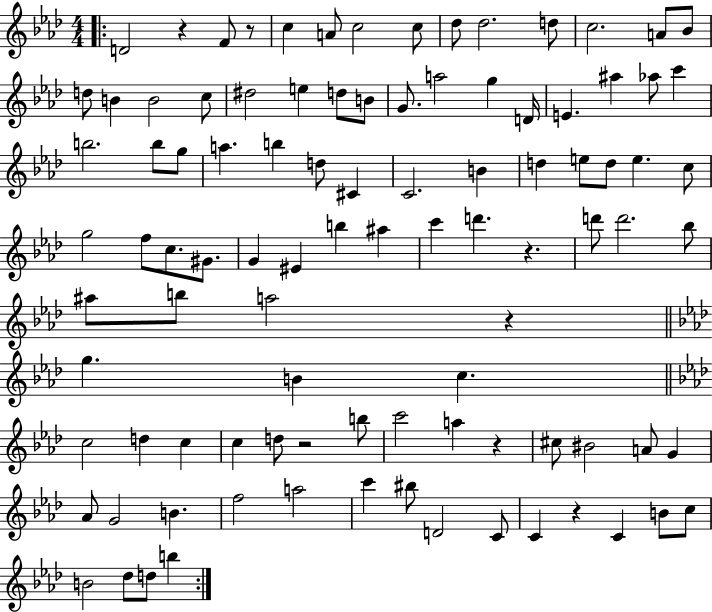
{
  \clef treble
  \numericTimeSignature
  \time 4/4
  \key aes \major
  \repeat volta 2 { \bar ".|:" d'2 r4 f'8 r8 | c''4 a'8 c''2 c''8 | des''8 des''2. d''8 | c''2. a'8 bes'8 | \break d''8 b'4 b'2 c''8 | dis''2 e''4 d''8 b'8 | g'8. a''2 g''4 d'16 | e'4. ais''4 aes''8 c'''4 | \break b''2. b''8 g''8 | a''4. b''4 d''8 cis'4 | c'2. b'4 | d''4 e''8 d''8 e''4. c''8 | \break g''2 f''8 c''8. gis'8. | g'4 eis'4 b''4 ais''4 | c'''4 d'''4. r4. | d'''8 d'''2. bes''8 | \break ais''8 b''8 a''2 r4 | \bar "||" \break \key aes \major g''4. b'4 c''4. | \bar "||" \break \key aes \major c''2 d''4 c''4 | c''4 d''8 r2 b''8 | c'''2 a''4 r4 | cis''8 bis'2 a'8 g'4 | \break aes'8 g'2 b'4. | f''2 a''2 | c'''4 bis''8 d'2 c'8 | c'4 r4 c'4 b'8 c''8 | \break b'2 des''8 d''8 b''4 | }
}